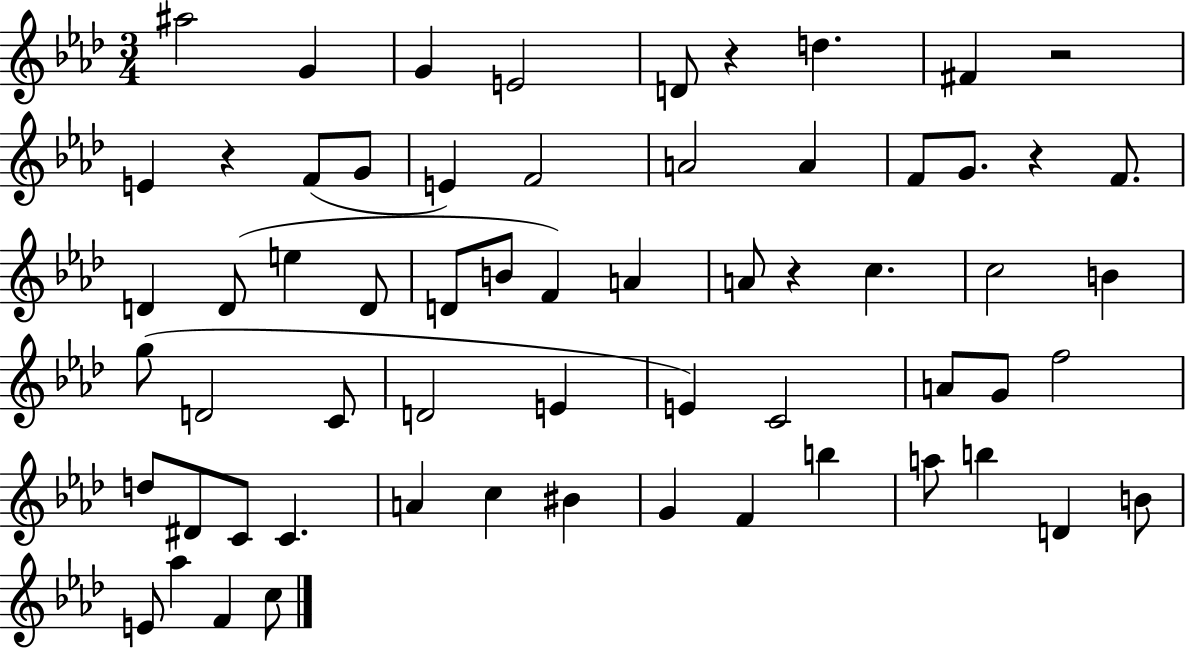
A#5/h G4/q G4/q E4/h D4/e R/q D5/q. F#4/q R/h E4/q R/q F4/e G4/e E4/q F4/h A4/h A4/q F4/e G4/e. R/q F4/e. D4/q D4/e E5/q D4/e D4/e B4/e F4/q A4/q A4/e R/q C5/q. C5/h B4/q G5/e D4/h C4/e D4/h E4/q E4/q C4/h A4/e G4/e F5/h D5/e D#4/e C4/e C4/q. A4/q C5/q B#4/q G4/q F4/q B5/q A5/e B5/q D4/q B4/e E4/e Ab5/q F4/q C5/e